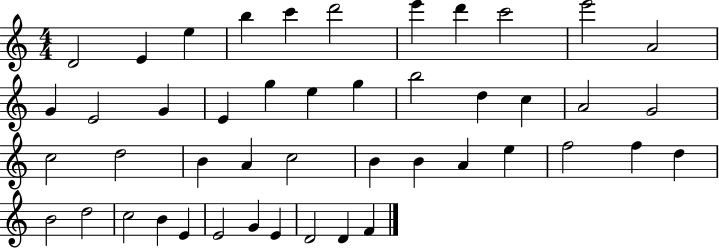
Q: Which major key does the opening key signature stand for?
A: C major